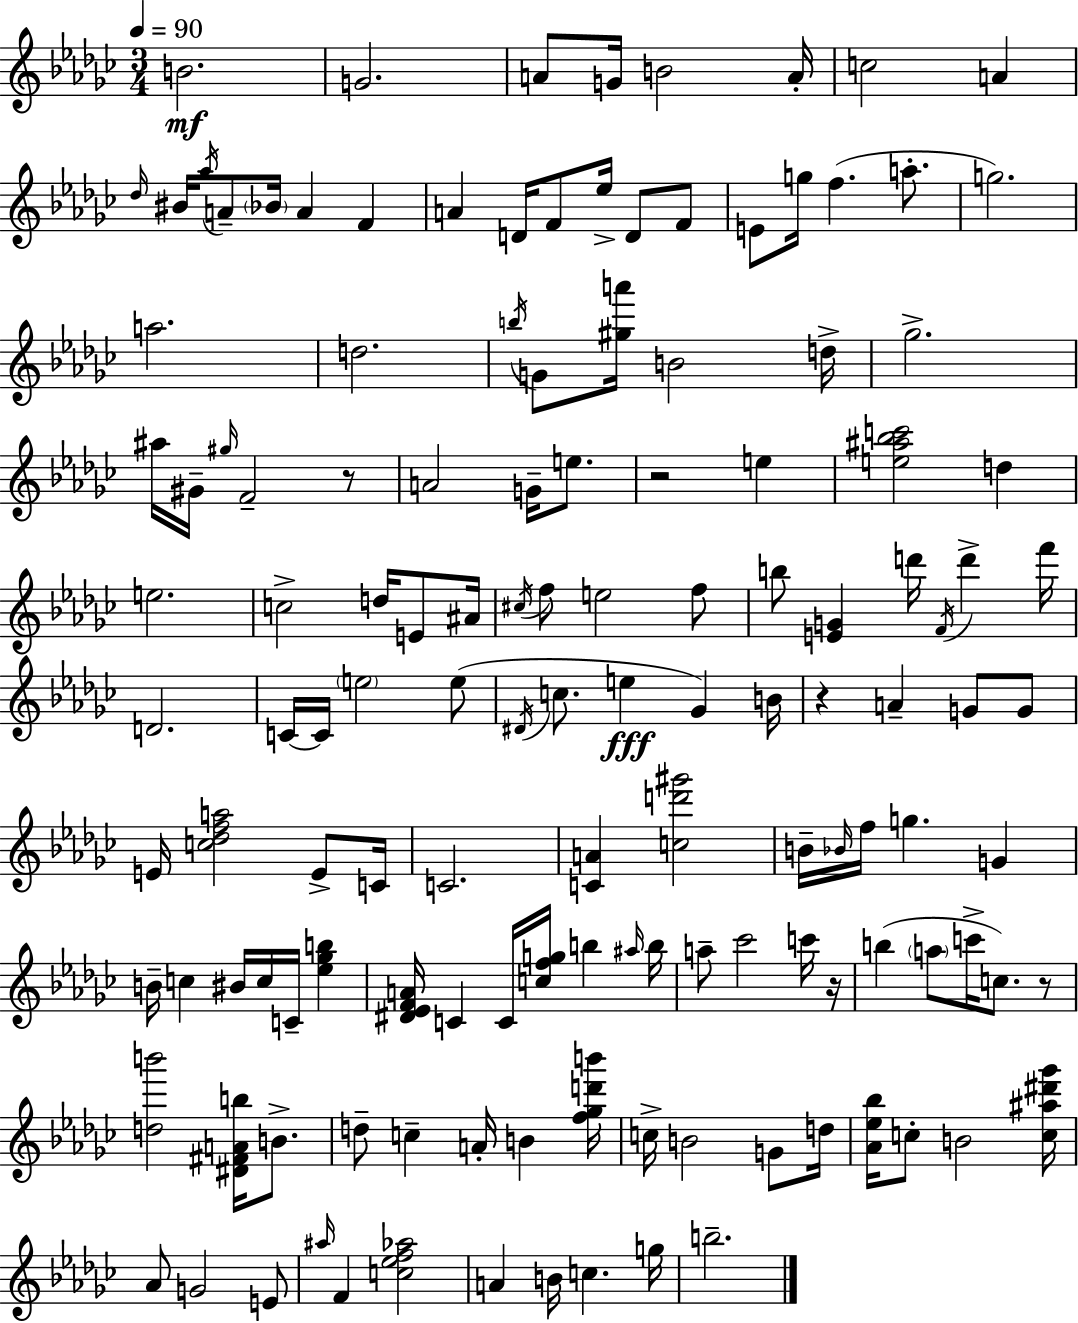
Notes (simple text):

B4/h. G4/h. A4/e G4/s B4/h A4/s C5/h A4/q {Db5/s} B#4/s {Ab5/s} A4/e Bb4/s A4/q F4/q A4/q D4/s F4/e Eb5/s D4/e F4/e E4/e G5/s F5/q. A5/e. G5/h. A5/h. D5/h. {B5/s} G4/e [G#5,A6]/s B4/h D5/s Gb5/h. A#5/s G#4/s {G#5/s} F4/h R/e A4/h G4/s E5/e. R/h E5/q [E5,A#5,Bb5,C6]/h D5/q E5/h. C5/h D5/s E4/e A#4/s {C#5/s} F5/e E5/h F5/e B5/e [E4,G4]/q D6/s {F4/s} D6/q F6/s D4/h. C4/s C4/s E5/h E5/e {D#4/s} C5/e. E5/q Gb4/q B4/s R/q A4/q G4/e G4/e E4/s [C5,Db5,F5,A5]/h E4/e C4/s C4/h. [C4,A4]/q [C5,D6,G#6]/h B4/s {Bb4/s} F5/s G5/q. G4/q B4/s C5/q B#4/s C5/s C4/s [Eb5,Gb5,B5]/q [D#4,Eb4,F4,A4]/s C4/q C4/s [C5,F5,G5]/s B5/q {A#5/s} B5/s A5/e Cb6/h C6/s R/s B5/q A5/e C6/s C5/e. R/e [D5,B6]/h [D#4,F#4,A4,B5]/s B4/e. D5/e C5/q A4/s B4/q [F5,Gb5,D6,B6]/s C5/s B4/h G4/e D5/s [Ab4,Eb5,Bb5]/s C5/e B4/h [C5,A#5,D#6,Gb6]/s Ab4/e G4/h E4/e {A#5/s} F4/q [C5,Eb5,F5,Ab5]/h A4/q B4/s C5/q. G5/s B5/h.